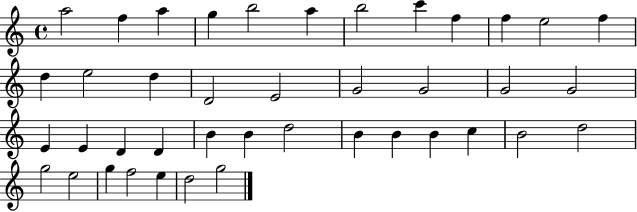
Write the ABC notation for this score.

X:1
T:
M:C
L:1/8
K:C
a4 f2 a2 | g2 b4 a2 | b4 c'2 f2 | f2 e4 f2 |
d2 e4 d2 | D4 E4 | G4 G4 | G4 G4 |
E2 E2 D2 D2 | B2 B2 d4 | B2 B2 B2 c2 | B4 d4 |
g4 e4 | g2 f4 e2 | d4 g4 |]